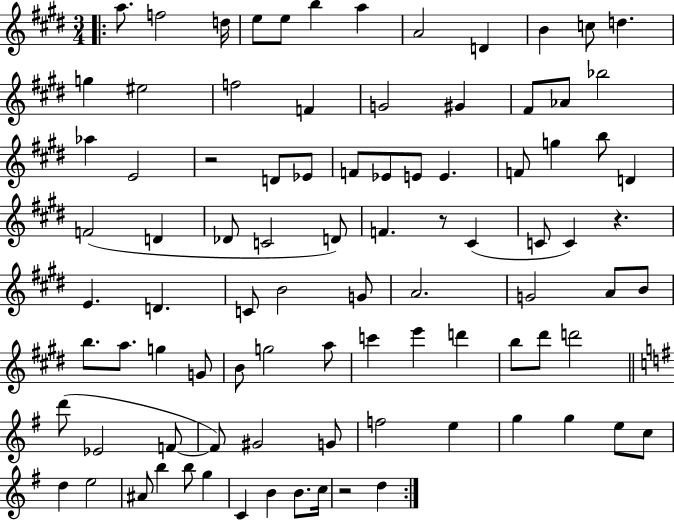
{
  \clef treble
  \numericTimeSignature
  \time 3/4
  \key e \major
  \repeat volta 2 { \bar ".|:" a''8. f''2 d''16 | e''8 e''8 b''4 a''4 | a'2 d'4 | b'4 c''8 d''4. | \break g''4 eis''2 | f''2 f'4 | g'2 gis'4 | fis'8 aes'8 bes''2 | \break aes''4 e'2 | r2 d'8 ees'8 | f'8 ees'8 e'8 e'4. | f'8 g''4 b''8 d'4 | \break f'2( d'4 | des'8 c'2 d'8) | f'4. r8 cis'4( | c'8 c'4) r4. | \break e'4. d'4. | c'8 b'2 g'8 | a'2. | g'2 a'8 b'8 | \break b''8. a''8. g''4 g'8 | b'8 g''2 a''8 | c'''4 e'''4 d'''4 | b''8 dis'''8 d'''2 | \break \bar "||" \break \key g \major d'''8( ees'2 f'8~ | f'8) gis'2 g'8 | f''2 e''4 | g''4 g''4 e''8 c''8 | \break d''4 e''2 | ais'8 b''4 b''8 g''4 | c'4 b'4 b'8. c''16 | r2 d''4 | \break }
}